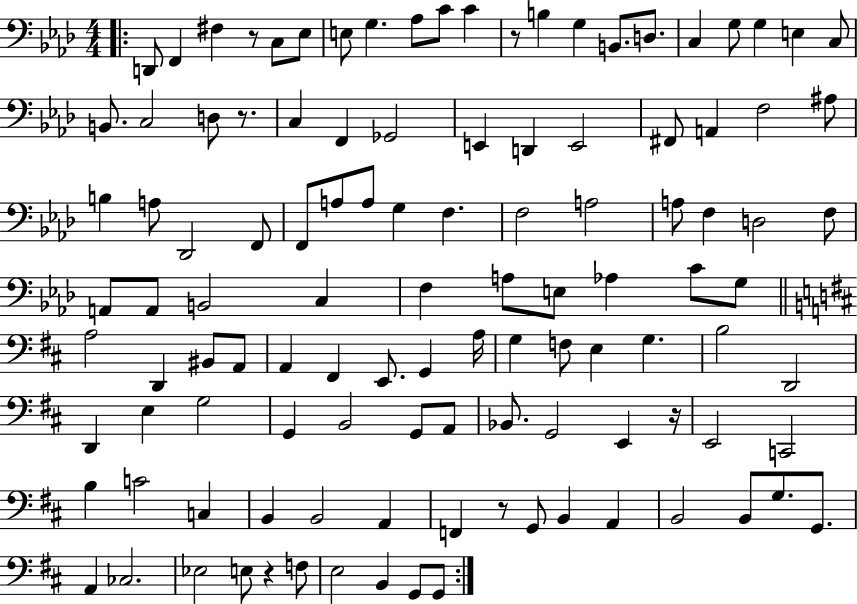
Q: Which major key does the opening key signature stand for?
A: Ab major